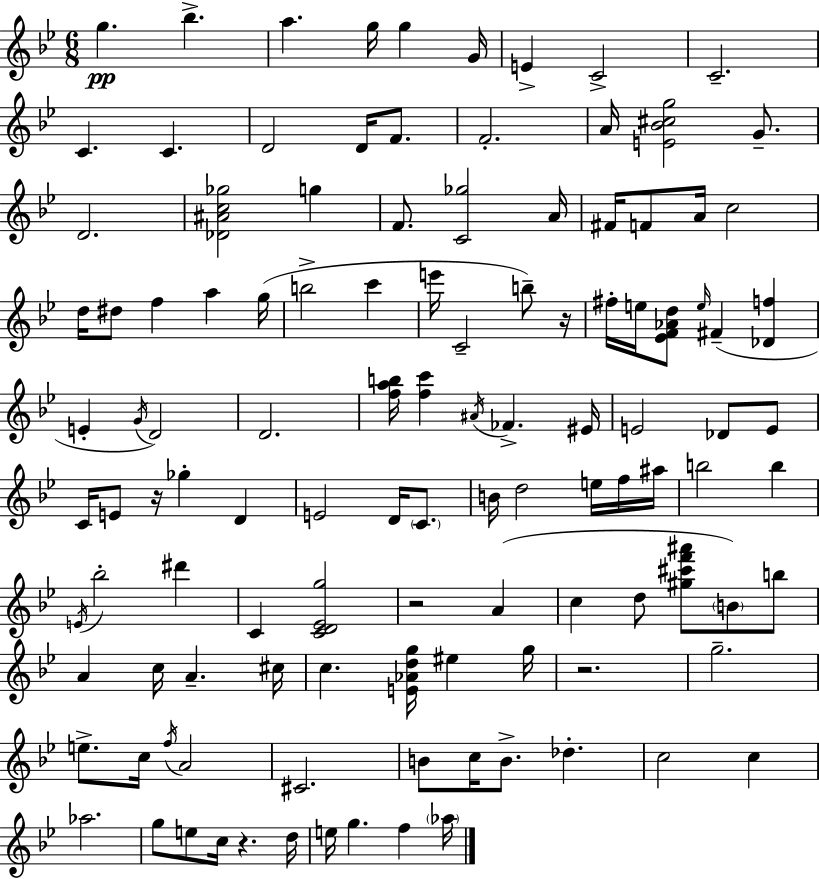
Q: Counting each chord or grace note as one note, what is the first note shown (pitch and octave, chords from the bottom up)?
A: G5